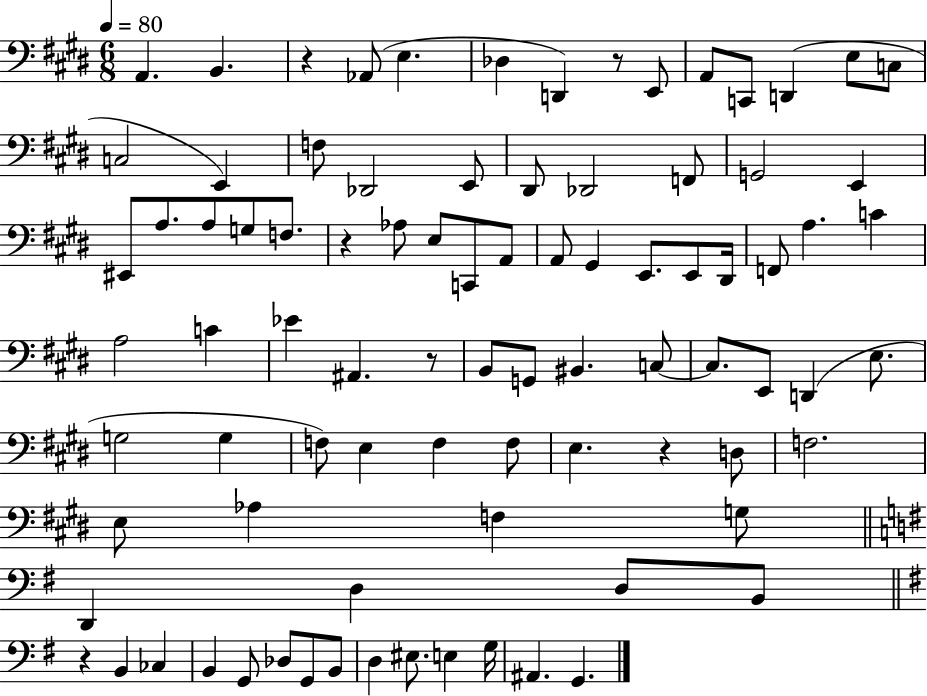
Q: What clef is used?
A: bass